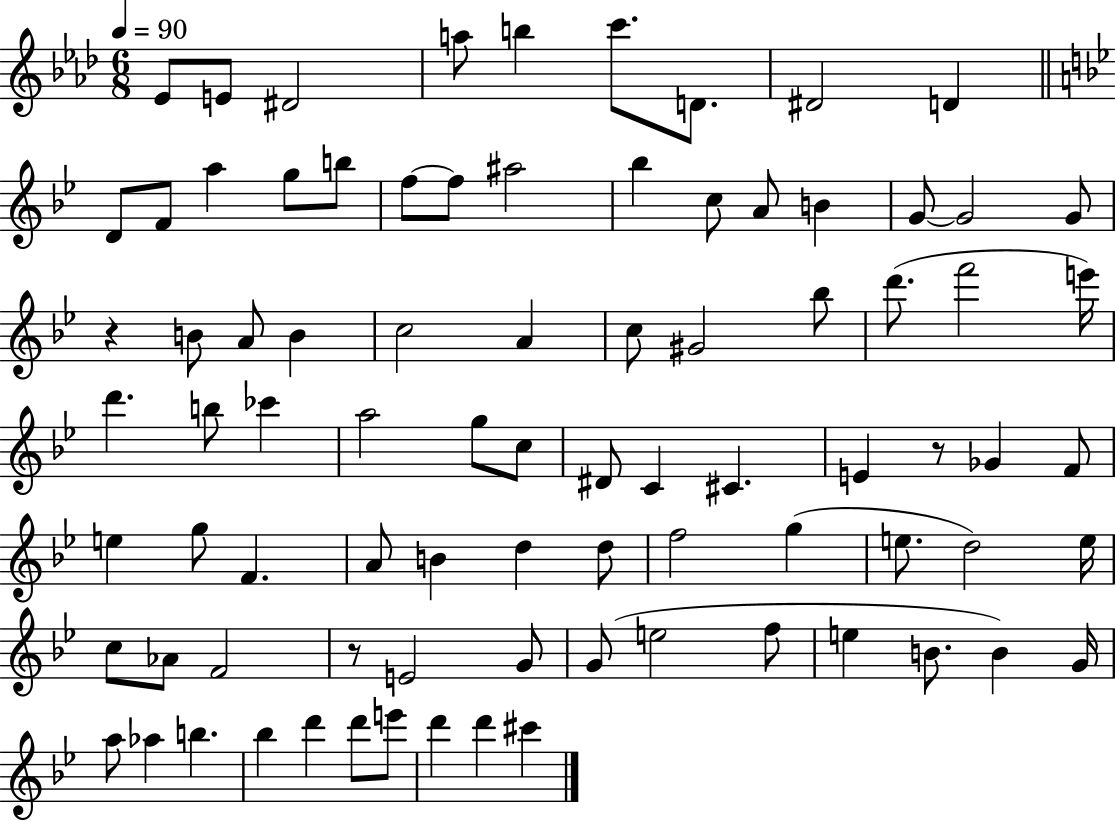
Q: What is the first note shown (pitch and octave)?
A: Eb4